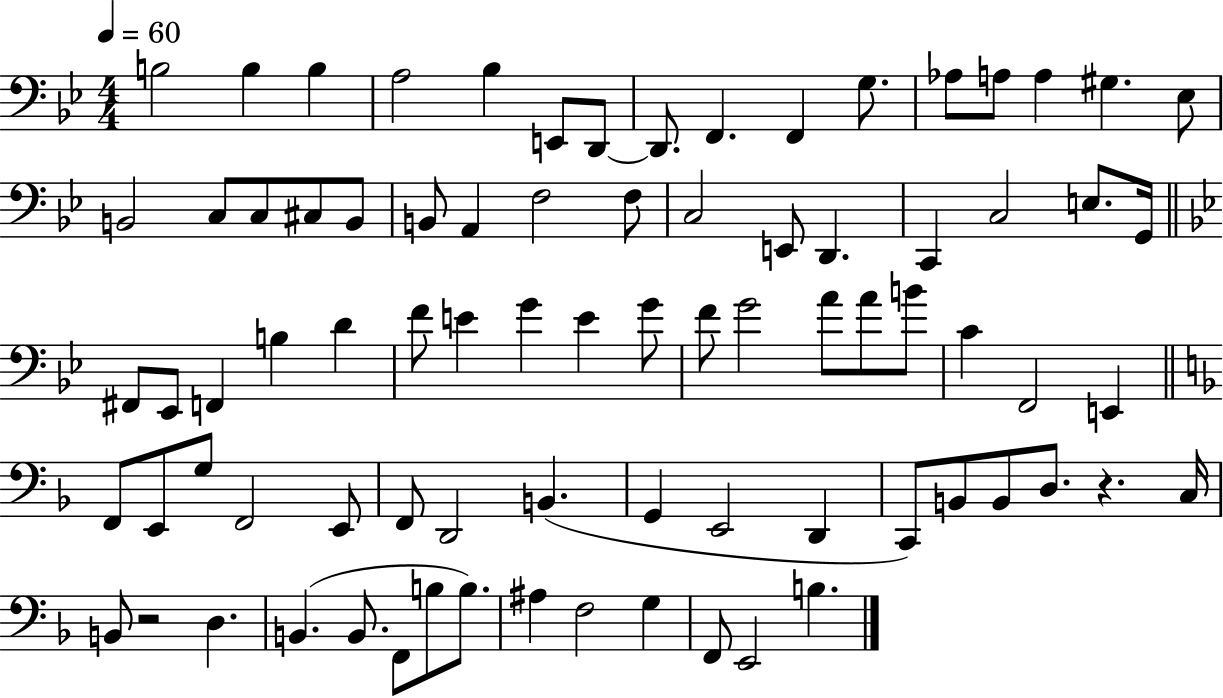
{
  \clef bass
  \numericTimeSignature
  \time 4/4
  \key bes \major
  \tempo 4 = 60
  b2 b4 b4 | a2 bes4 e,8 d,8~ | d,8. f,4. f,4 g8. | aes8 a8 a4 gis4. ees8 | \break b,2 c8 c8 cis8 b,8 | b,8 a,4 f2 f8 | c2 e,8 d,4. | c,4 c2 e8. g,16 | \break \bar "||" \break \key bes \major fis,8 ees,8 f,4 b4 d'4 | f'8 e'4 g'4 e'4 g'8 | f'8 g'2 a'8 a'8 b'8 | c'4 f,2 e,4 | \break \bar "||" \break \key d \minor f,8 e,8 g8 f,2 e,8 | f,8 d,2 b,4.( | g,4 e,2 d,4 | c,8) b,8 b,8 d8. r4. c16 | \break b,8 r2 d4. | b,4.( b,8. f,8 b8 b8.) | ais4 f2 g4 | f,8 e,2 b4. | \break \bar "|."
}